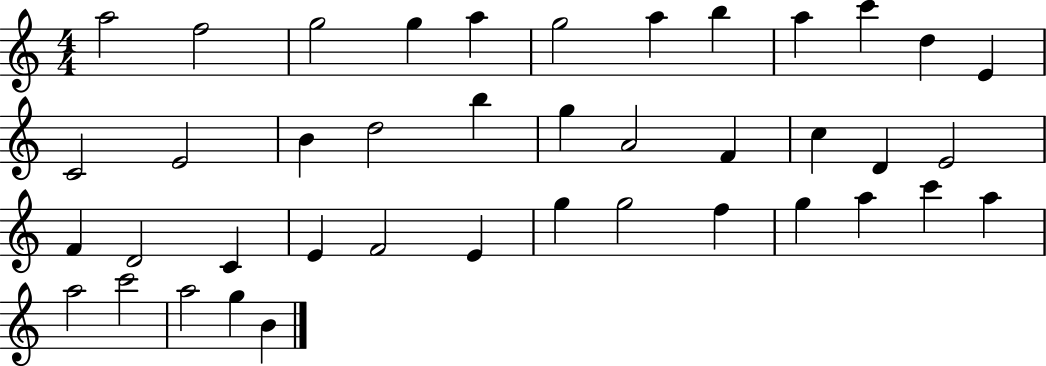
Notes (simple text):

A5/h F5/h G5/h G5/q A5/q G5/h A5/q B5/q A5/q C6/q D5/q E4/q C4/h E4/h B4/q D5/h B5/q G5/q A4/h F4/q C5/q D4/q E4/h F4/q D4/h C4/q E4/q F4/h E4/q G5/q G5/h F5/q G5/q A5/q C6/q A5/q A5/h C6/h A5/h G5/q B4/q